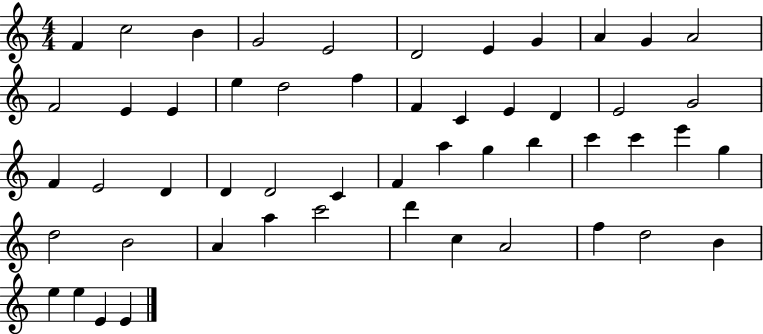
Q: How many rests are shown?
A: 0